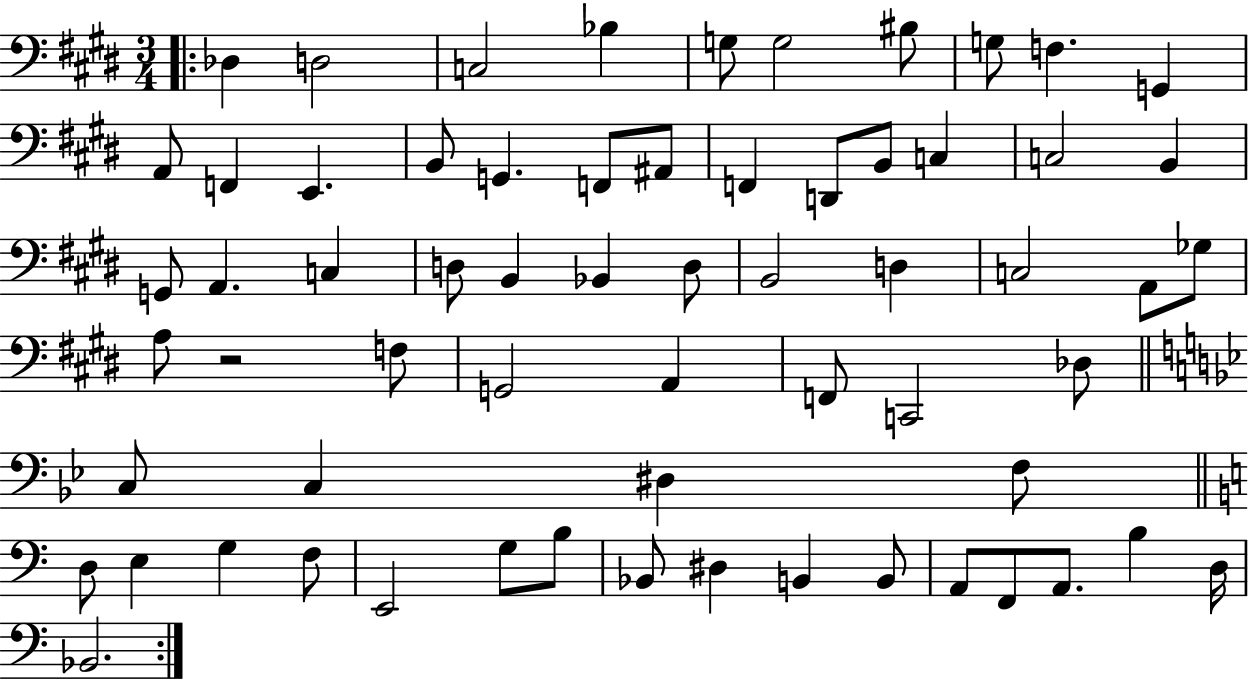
Db3/q D3/h C3/h Bb3/q G3/e G3/h B#3/e G3/e F3/q. G2/q A2/e F2/q E2/q. B2/e G2/q. F2/e A#2/e F2/q D2/e B2/e C3/q C3/h B2/q G2/e A2/q. C3/q D3/e B2/q Bb2/q D3/e B2/h D3/q C3/h A2/e Gb3/e A3/e R/h F3/e G2/h A2/q F2/e C2/h Db3/e C3/e C3/q D#3/q F3/e D3/e E3/q G3/q F3/e E2/h G3/e B3/e Bb2/e D#3/q B2/q B2/e A2/e F2/e A2/e. B3/q D3/s Bb2/h.